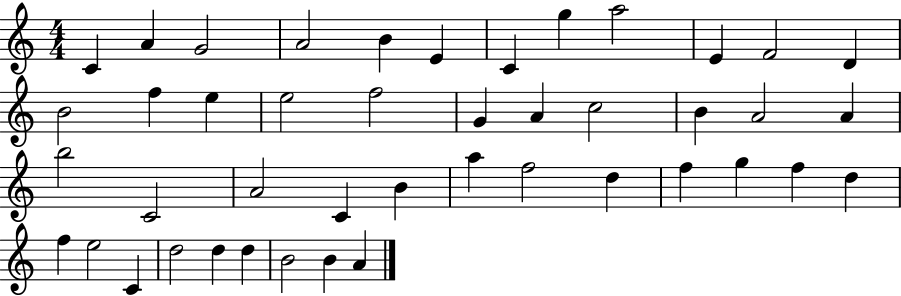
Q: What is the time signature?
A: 4/4